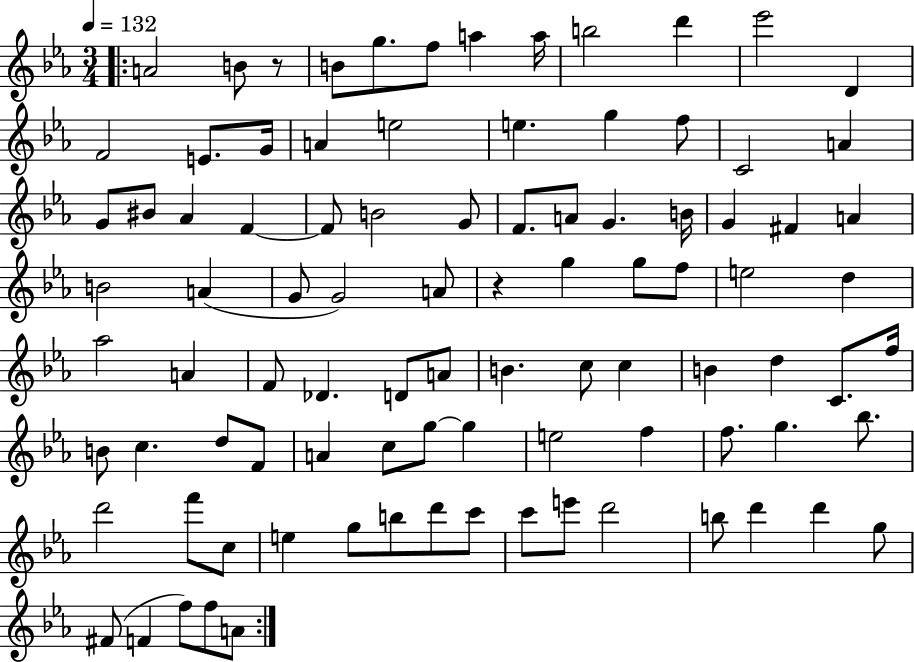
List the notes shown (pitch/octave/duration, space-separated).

A4/h B4/e R/e B4/e G5/e. F5/e A5/q A5/s B5/h D6/q Eb6/h D4/q F4/h E4/e. G4/s A4/q E5/h E5/q. G5/q F5/e C4/h A4/q G4/e B#4/e Ab4/q F4/q F4/e B4/h G4/e F4/e. A4/e G4/q. B4/s G4/q F#4/q A4/q B4/h A4/q G4/e G4/h A4/e R/q G5/q G5/e F5/e E5/h D5/q Ab5/h A4/q F4/e Db4/q. D4/e A4/e B4/q. C5/e C5/q B4/q D5/q C4/e. F5/s B4/e C5/q. D5/e F4/e A4/q C5/e G5/e G5/q E5/h F5/q F5/e. G5/q. Bb5/e. D6/h F6/e C5/e E5/q G5/e B5/e D6/e C6/e C6/e E6/e D6/h B5/e D6/q D6/q G5/e F#4/e F4/q F5/e F5/e A4/e